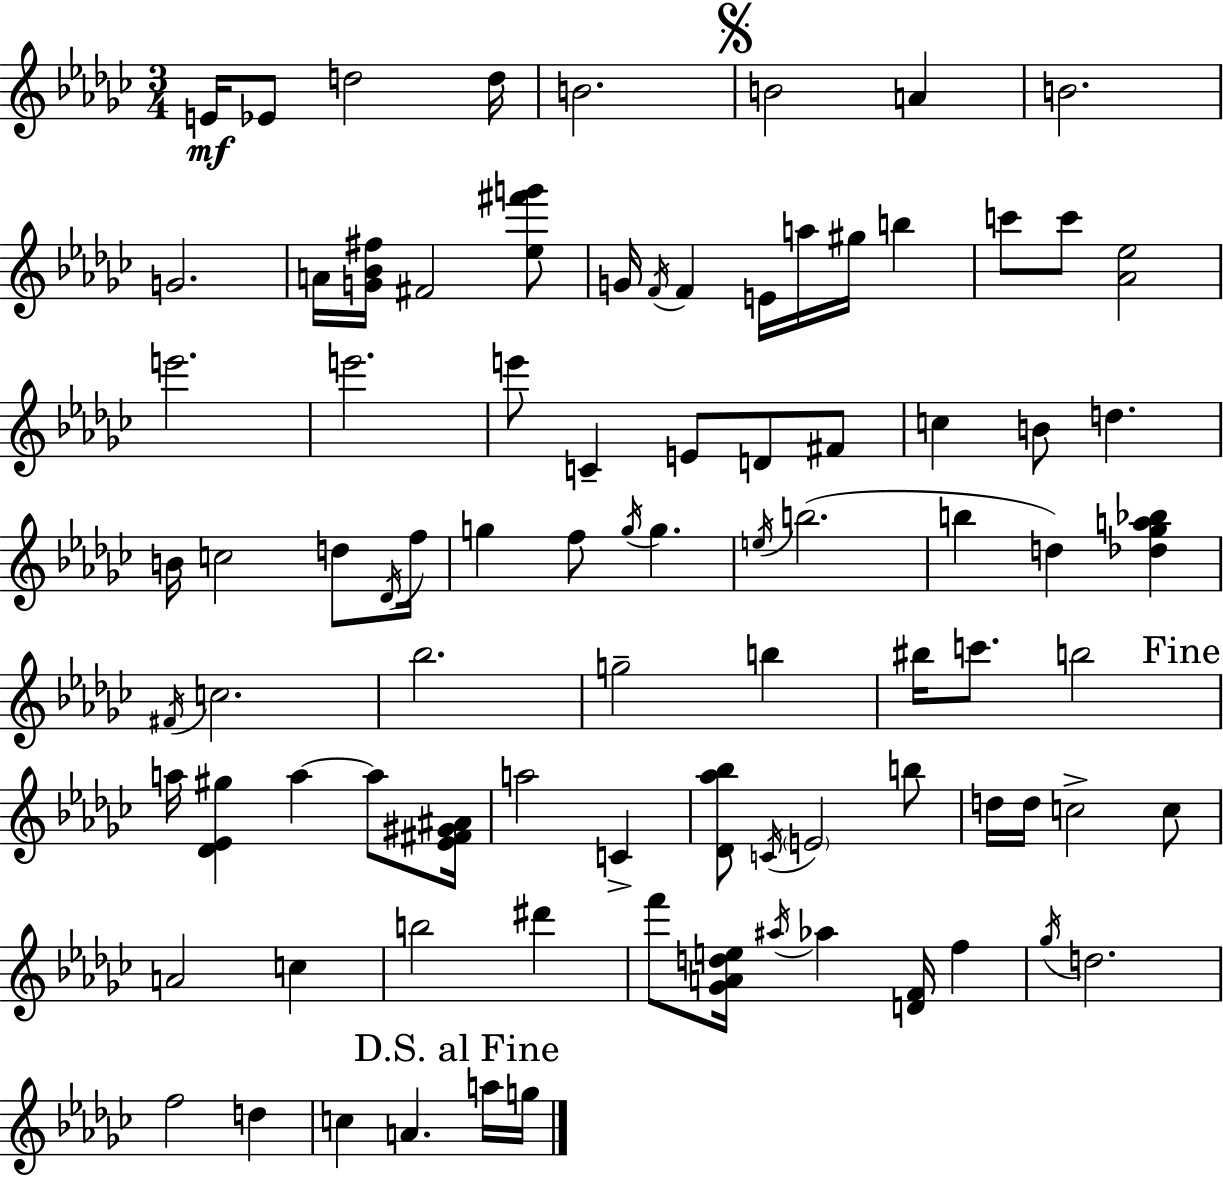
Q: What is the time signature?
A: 3/4